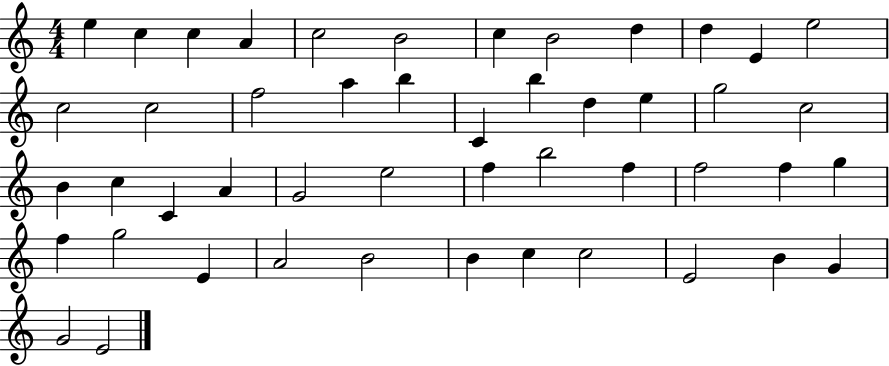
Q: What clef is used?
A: treble